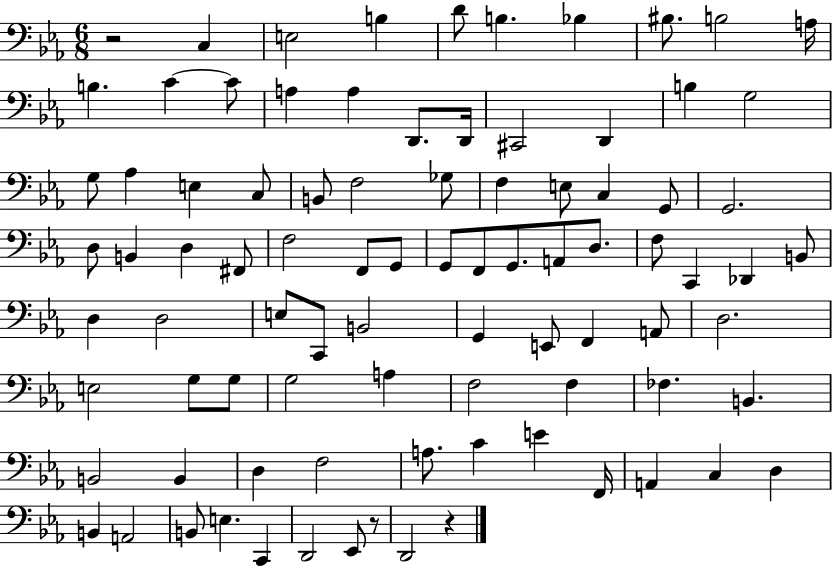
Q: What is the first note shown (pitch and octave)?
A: C3